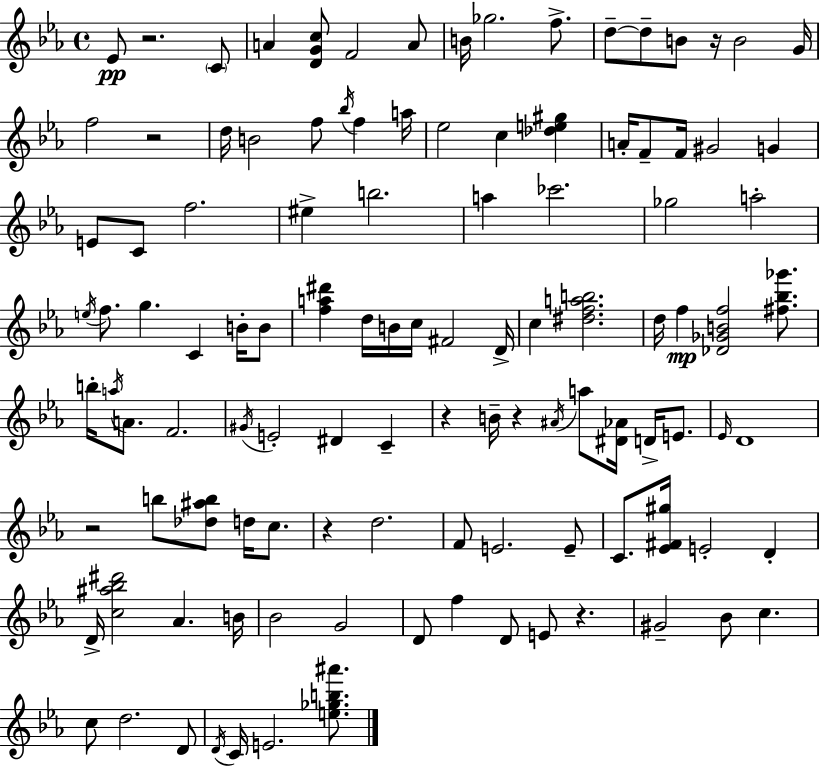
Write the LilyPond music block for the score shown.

{
  \clef treble
  \time 4/4
  \defaultTimeSignature
  \key ees \major
  ees'8\pp r2. \parenthesize c'8 | a'4 <d' g' c''>8 f'2 a'8 | b'16 ges''2. f''8.-> | d''8--~ d''8-- b'8 r16 b'2 g'16 | \break f''2 r2 | d''16 b'2 f''8 \acciaccatura { bes''16 } f''4 a''16 | ees''2 c''4 <des'' e'' gis''>4 | a'16-. f'8-- f'16 gis'2 g'4 | \break e'8 c'8 f''2. | eis''4-> b''2. | a''4 ces'''2. | ges''2 a''2-. | \break \acciaccatura { e''16 } f''8. g''4. c'4 b'16-. b'8 | <f'' a'' dis'''>4 d''16 b'16 c''16 fis'2 d'16-> | c''4 <dis'' f'' a'' b''>2. | d''16 f''4\mp <des' ges' b' f''>2 <fis'' bes'' ges'''>8. | \break b''16-. \acciaccatura { a''16 } a'8. f'2. | \acciaccatura { gis'16 } e'2-. dis'4 c'4-- | r4 b'16-- r4 \acciaccatura { ais'16 } a''8 <dis' aes'>16 d'16-> e'8. | \grace { ees'16 } d'1 | \break r2 b''8 <des'' ais'' b''>8 d''16 c''8. | r4 d''2. | f'8 e'2. e'8-- | c'8. <ees' fis' gis''>16 e'2-. d'4-. | \break d'16-> <c'' ais'' bes'' dis'''>2 aes'4. b'16 | bes'2 g'2 | d'8 f''4 d'8 e'8 r4. | gis'2-- bes'8 c''4. | \break c''8 d''2. d'8 | \acciaccatura { d'16 } c'16 e'2. <e'' ges'' b'' ais'''>8. | \bar "|."
}